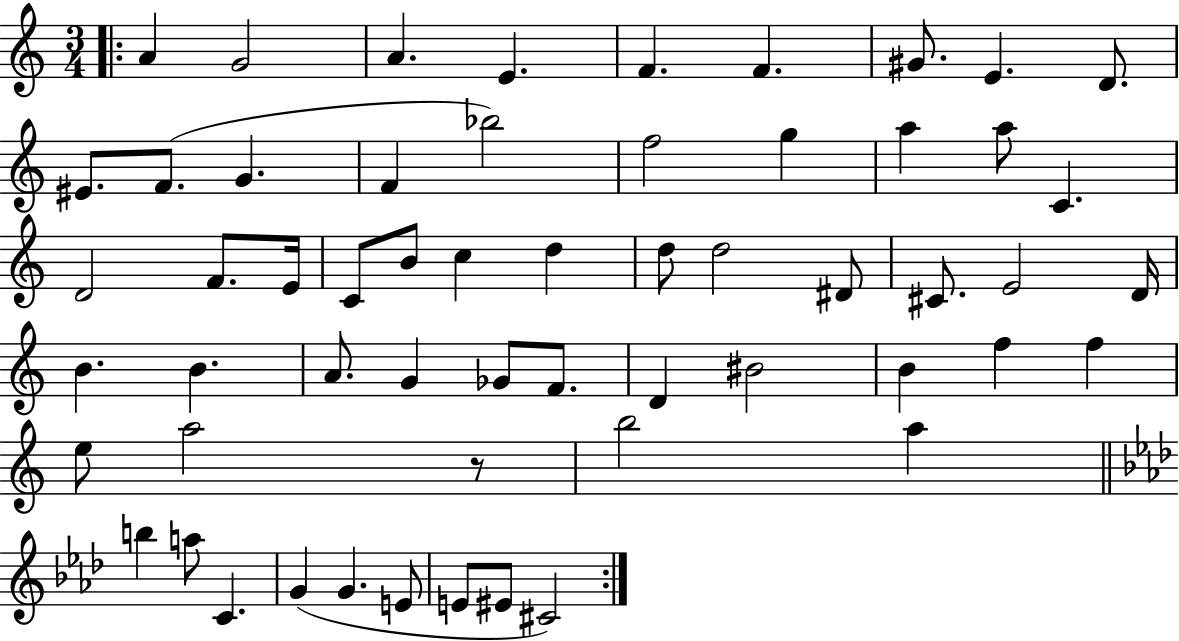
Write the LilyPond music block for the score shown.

{
  \clef treble
  \numericTimeSignature
  \time 3/4
  \key c \major
  \repeat volta 2 { \bar ".|:" a'4 g'2 | a'4. e'4. | f'4. f'4. | gis'8. e'4. d'8. | \break eis'8. f'8.( g'4. | f'4 bes''2) | f''2 g''4 | a''4 a''8 c'4. | \break d'2 f'8. e'16 | c'8 b'8 c''4 d''4 | d''8 d''2 dis'8 | cis'8. e'2 d'16 | \break b'4. b'4. | a'8. g'4 ges'8 f'8. | d'4 bis'2 | b'4 f''4 f''4 | \break e''8 a''2 r8 | b''2 a''4 | \bar "||" \break \key f \minor b''4 a''8 c'4. | g'4( g'4. e'8 | e'8 eis'8 cis'2) | }
}